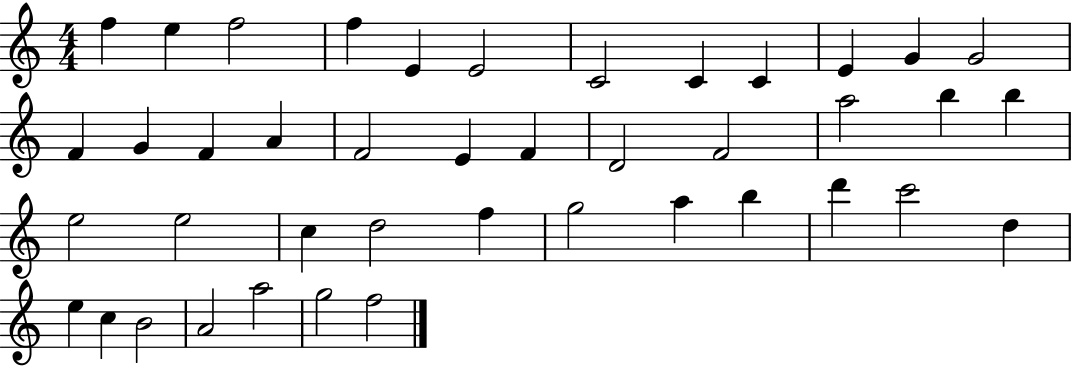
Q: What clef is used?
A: treble